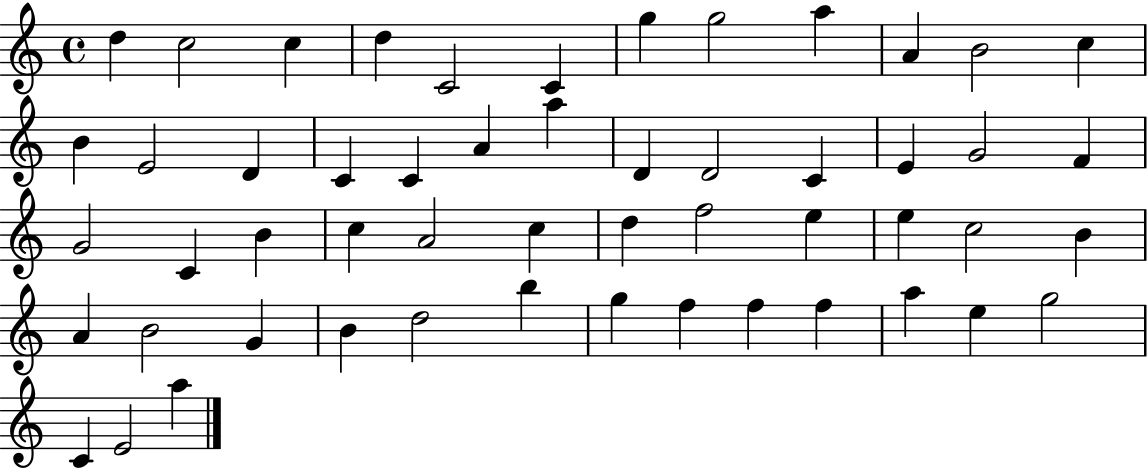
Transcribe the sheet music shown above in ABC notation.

X:1
T:
M:C
L:1/8
K:C
d2 c4 c2 | d2 C4 C2 | g2 g4 a2 | A2 B4 c2 |
B2 E4 D2 | C2 C2 A2 a2 | D2 D4 C2 | E2 G4 F2 |
G4 C2 B2 | c2 A4 c2 | d2 f4 e2 | e2 c4 B2 |
A2 B4 G2 | B2 d4 b2 | g2 f2 f2 f2 | a2 e2 g4 |
C2 E4 a2 |]